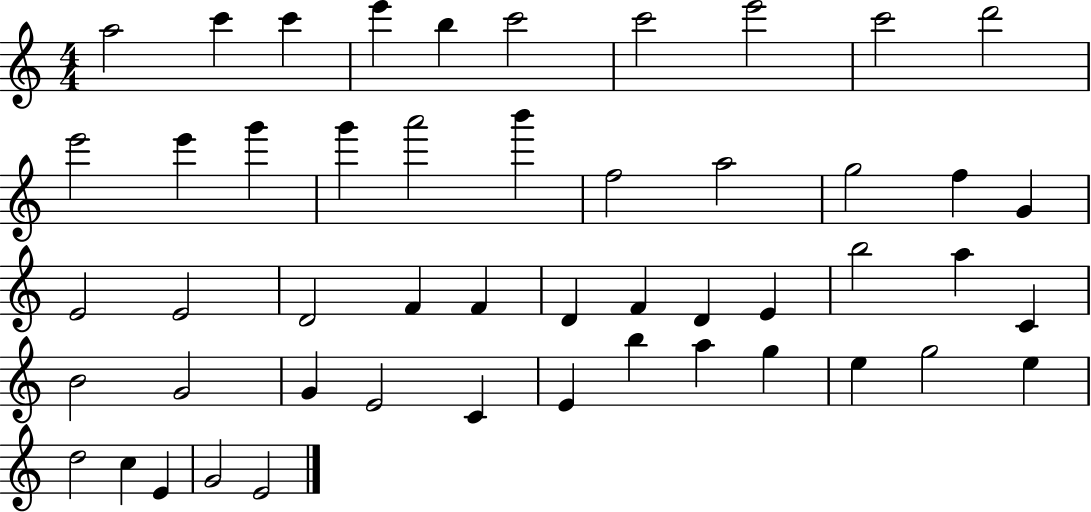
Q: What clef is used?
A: treble